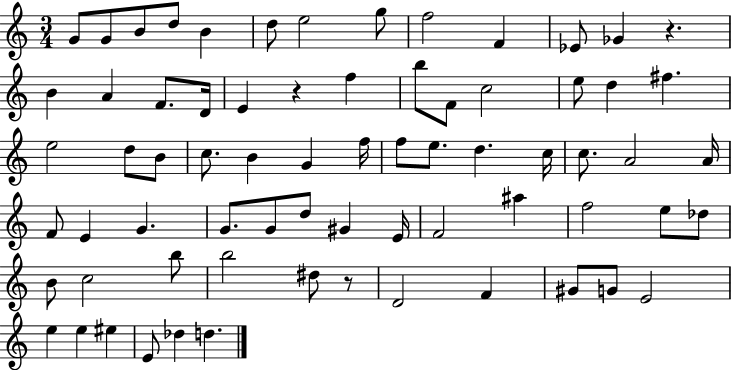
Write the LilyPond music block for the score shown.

{
  \clef treble
  \numericTimeSignature
  \time 3/4
  \key c \major
  g'8 g'8 b'8 d''8 b'4 | d''8 e''2 g''8 | f''2 f'4 | ees'8 ges'4 r4. | \break b'4 a'4 f'8. d'16 | e'4 r4 f''4 | b''8 f'8 c''2 | e''8 d''4 fis''4. | \break e''2 d''8 b'8 | c''8. b'4 g'4 f''16 | f''8 e''8. d''4. c''16 | c''8. a'2 a'16 | \break f'8 e'4 g'4. | g'8. g'8 d''8 gis'4 e'16 | f'2 ais''4 | f''2 e''8 des''8 | \break b'8 c''2 b''8 | b''2 dis''8 r8 | d'2 f'4 | gis'8 g'8 e'2 | \break e''4 e''4 eis''4 | e'8 des''4 d''4. | \bar "|."
}